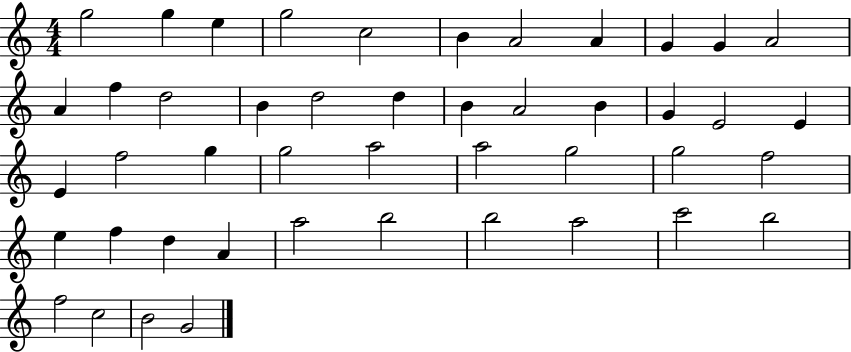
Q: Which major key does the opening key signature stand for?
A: C major